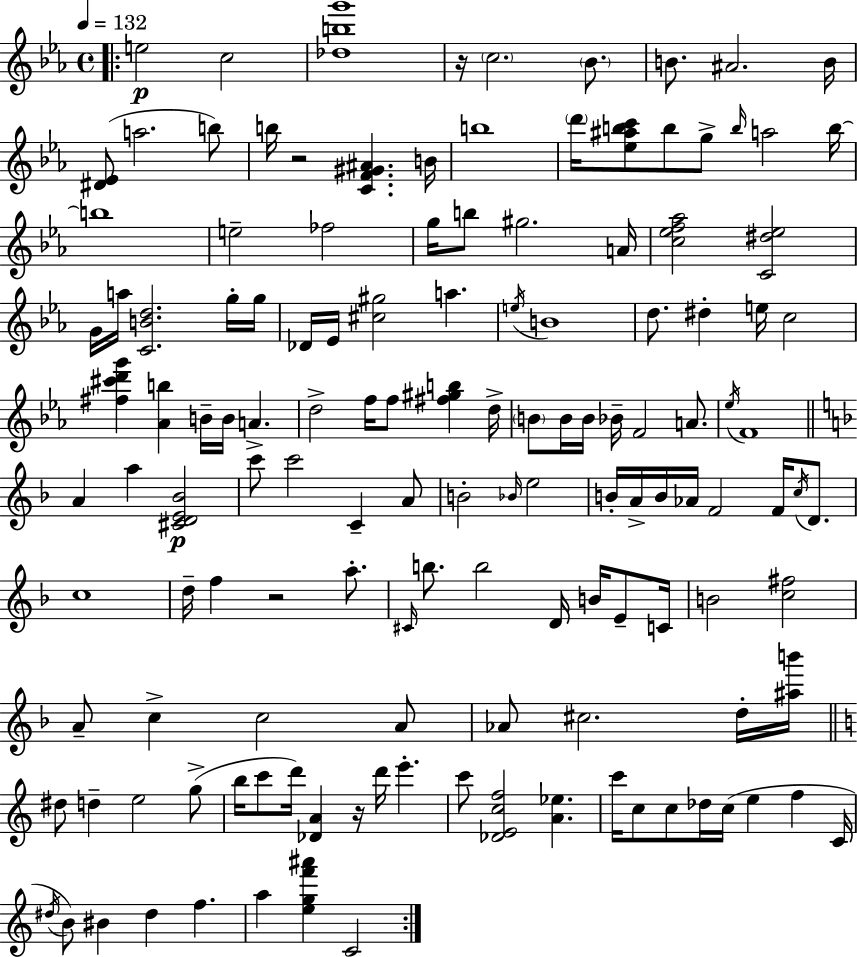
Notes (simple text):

E5/h C5/h [Db5,B5,G6]/w R/s C5/h. Bb4/e. B4/e. A#4/h. B4/s [D#4,Eb4]/e A5/h. B5/e B5/s R/h [C4,F4,G#4,A#4]/q. B4/s B5/w D6/s [Eb5,A#5,B5,C6]/e B5/e G5/e {B5/s} A5/h B5/s B5/w E5/h Fb5/h G5/s B5/e G#5/h. A4/s [C5,Eb5,F5,Ab5]/h [C4,D#5,Eb5]/h G4/s A5/s [C4,B4,D5]/h. G5/s G5/s Db4/s Eb4/s [C#5,G#5]/h A5/q. {E5/s} B4/w D5/e. D#5/q E5/s C5/h [F#5,C#6,D6,G6]/q [Ab4,B5]/q B4/s B4/s A4/q. D5/h F5/s F5/e [F#5,G#5,B5]/q D5/s B4/e B4/s B4/s Bb4/s F4/h A4/e. {Eb5/s} F4/w A4/q A5/q [C#4,D4,E4,Bb4]/h C6/e C6/h C4/q A4/e B4/h {Bb4/s} E5/h B4/s A4/s B4/s Ab4/s F4/h F4/s {C5/s} D4/e. C5/w D5/s F5/q R/h A5/e. {C#4/s} B5/e. B5/h D4/s B4/s E4/e C4/s B4/h [C5,F#5]/h A4/e C5/q C5/h A4/e Ab4/e C#5/h. D5/s [A#5,B6]/s D#5/e D5/q E5/h G5/e B5/s C6/e D6/s [Db4,A4]/q R/s D6/s E6/q. C6/e [Db4,E4,C5,F5]/h [A4,Eb5]/q. C6/s C5/e C5/e Db5/s C5/s E5/q F5/q C4/s {D#5/s} B4/e B#4/q D#5/q F5/q. A5/q [E5,G5,F6,A#6]/q C4/h